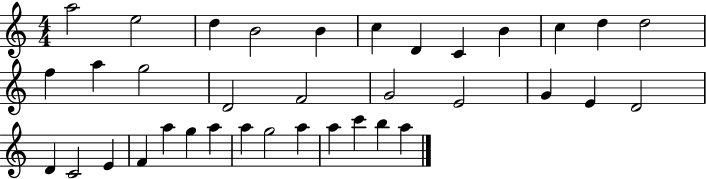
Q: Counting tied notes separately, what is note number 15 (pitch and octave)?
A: G5